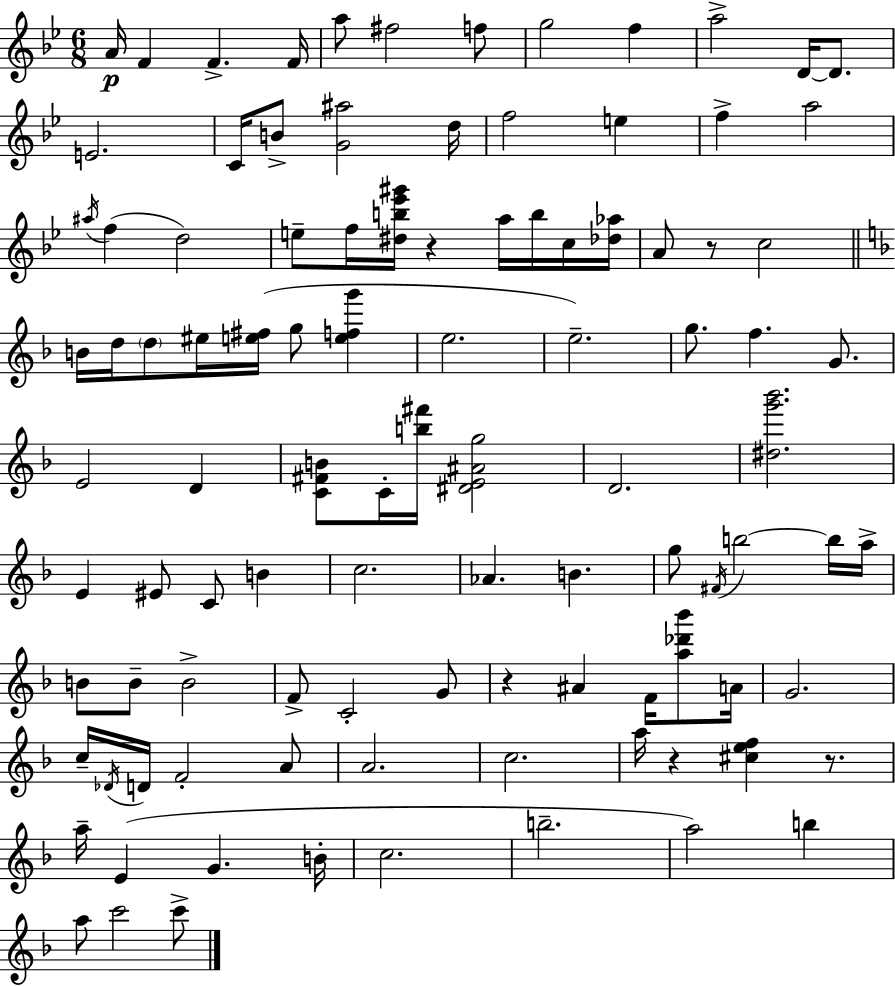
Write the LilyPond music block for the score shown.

{
  \clef treble
  \numericTimeSignature
  \time 6/8
  \key bes \major
  a'16\p f'4 f'4.-> f'16 | a''8 fis''2 f''8 | g''2 f''4 | a''2-> d'16~ d'8. | \break e'2. | c'16 b'8-> <g' ais''>2 d''16 | f''2 e''4 | f''4-> a''2 | \break \acciaccatura { ais''16 }( f''4 d''2) | e''8-- f''16 <dis'' b'' ees''' gis'''>16 r4 a''16 b''16 c''16 <des'' aes''>16 | a'8 r8 c''2 | \bar "||" \break \key f \major b'16 d''16 \parenthesize d''8 eis''16 <e'' fis''>16( g''8 <e'' f'' g'''>4 | e''2. | e''2.--) | g''8. f''4. g'8. | \break e'2 d'4 | <c' fis' b'>8 c'16-. <b'' fis'''>16 <dis' e' ais' g''>2 | d'2. | <dis'' g''' bes'''>2. | \break e'4 eis'8 c'8 b'4 | c''2. | aes'4. b'4. | g''8 \acciaccatura { fis'16 } b''2~ b''16 a''16-> | \break b'8 b'8-- b'2-> | f'8-> c'2-. g'8 | r4 ais'4 f'16 <a'' des''' bes'''>8 a'16 | g'2. | \break c''16-- \acciaccatura { des'16 } d'16 f'2-. a'8 | a'2. | c''2. | a''16 r4 <cis'' e'' f''>4 r8. | \break a''16-- e'4( g'4. b'16-. | c''2. | b''2.-- | a''2) b''4 | \break a''8 c'''2 c'''8-> | \bar "|."
}